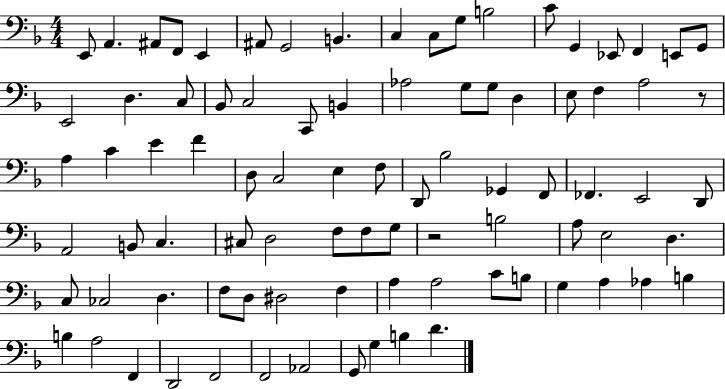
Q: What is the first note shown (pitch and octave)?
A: E2